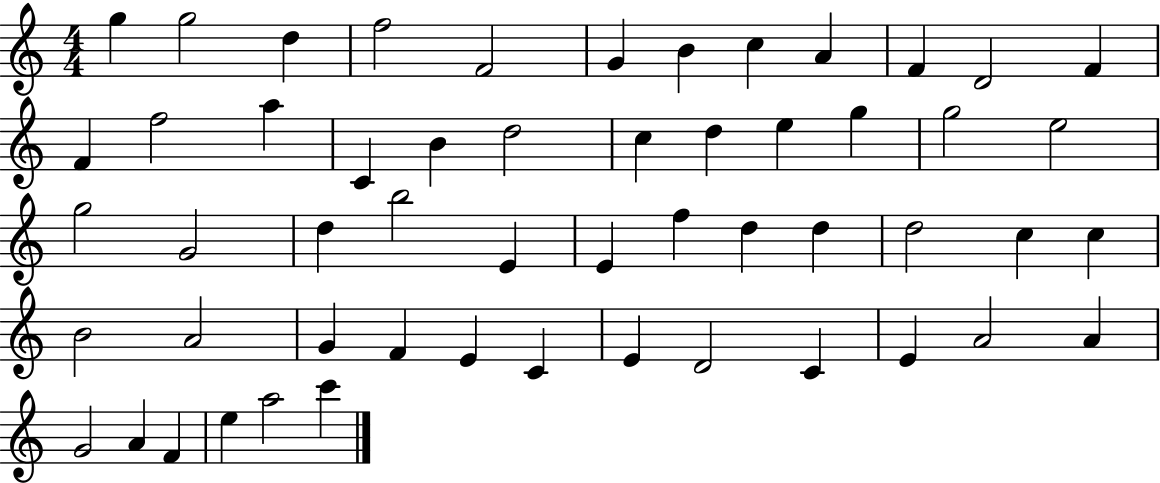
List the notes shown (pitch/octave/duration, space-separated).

G5/q G5/h D5/q F5/h F4/h G4/q B4/q C5/q A4/q F4/q D4/h F4/q F4/q F5/h A5/q C4/q B4/q D5/h C5/q D5/q E5/q G5/q G5/h E5/h G5/h G4/h D5/q B5/h E4/q E4/q F5/q D5/q D5/q D5/h C5/q C5/q B4/h A4/h G4/q F4/q E4/q C4/q E4/q D4/h C4/q E4/q A4/h A4/q G4/h A4/q F4/q E5/q A5/h C6/q